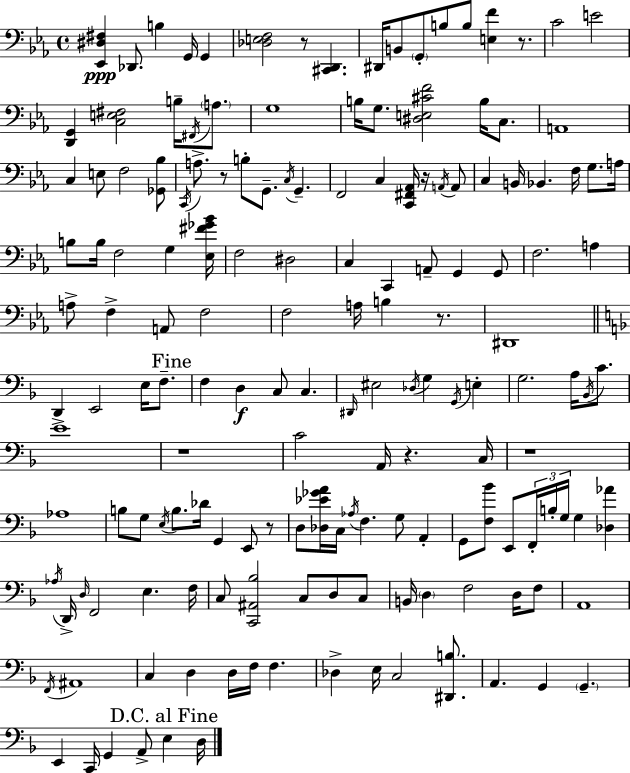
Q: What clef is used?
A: bass